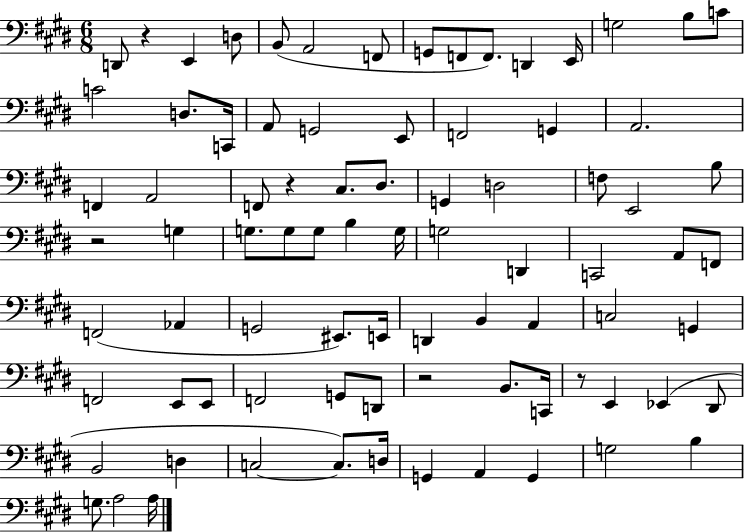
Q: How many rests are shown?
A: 5